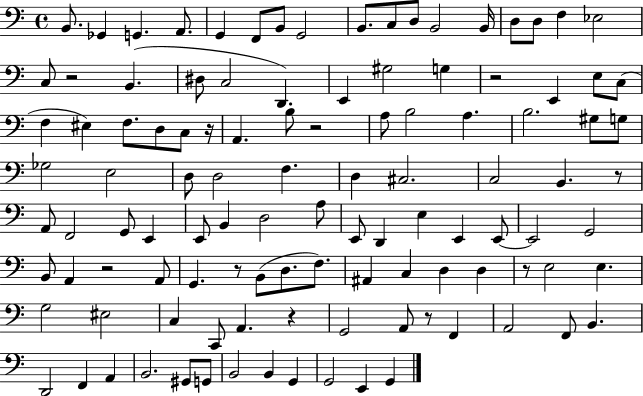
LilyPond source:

{
  \clef bass
  \time 4/4
  \defaultTimeSignature
  \key c \major
  b,8. ges,4 g,4. a,8. | g,4 f,8 b,8 g,2 | b,8. c8 d8 b,2 b,16 | d8 d8 f4 ees2 | \break c8 r2 b,4.( | dis8 c2 d,4.) | e,4 gis2 g4 | r2 e,4 e8 c8( | \break f4 eis4) f8. d8 c8 r16 | a,4. b8 r2 | a8 b2 a4. | b2. gis8 g8 | \break ges2 e2 | d8 d2 f4. | d4 cis2. | c2 b,4. r8 | \break a,8 f,2 g,8 e,4 | e,8 b,4 d2 a8 | e,8 d,4 e4 e,4 e,8~ | e,2 g,2 | \break b,8 a,4 r2 a,8 | g,4. r8 b,8( d8. f8.) | ais,4 c4 d4 d4 | r8 e2 e4. | \break g2 eis2 | c4 c,8 a,4. r4 | g,2 a,8 r8 f,4 | a,2 f,8 b,4. | \break d,2 f,4 a,4 | b,2. gis,8 g,8 | b,2 b,4 g,4 | g,2 e,4 g,4 | \break \bar "|."
}